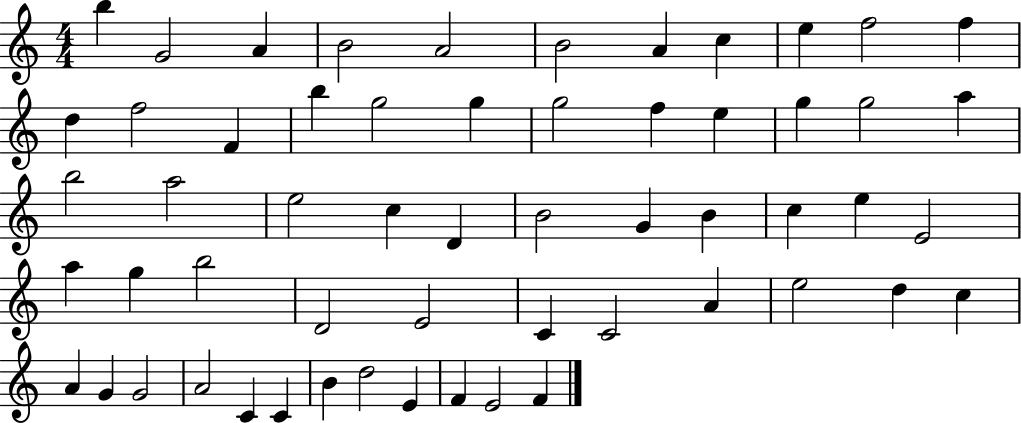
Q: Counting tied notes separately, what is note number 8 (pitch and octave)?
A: C5